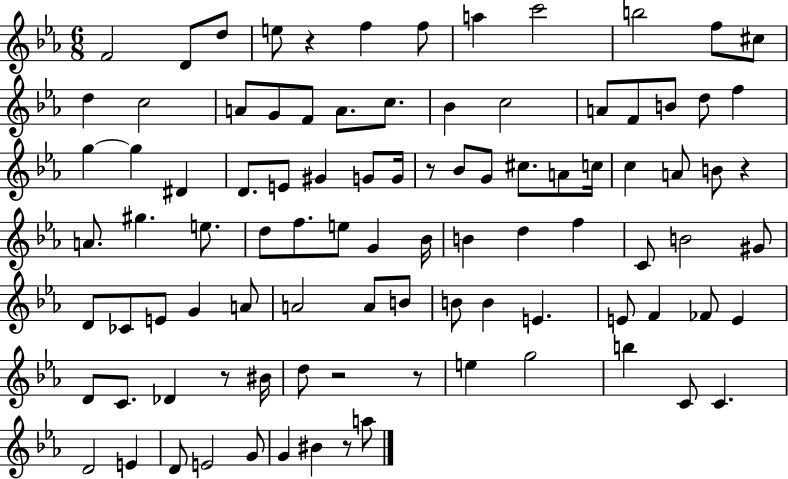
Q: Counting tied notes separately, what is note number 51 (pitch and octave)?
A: D5